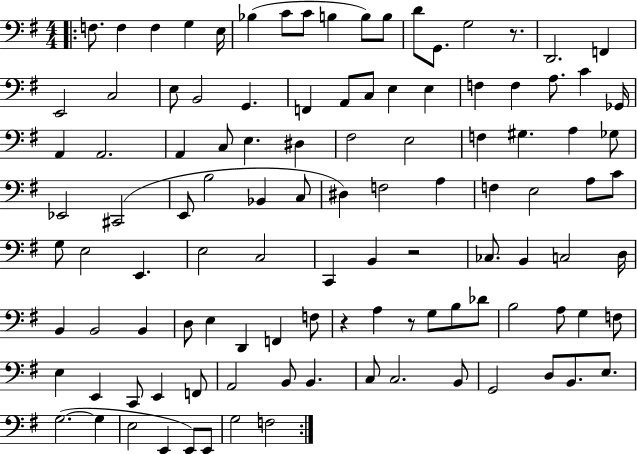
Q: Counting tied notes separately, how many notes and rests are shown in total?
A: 110